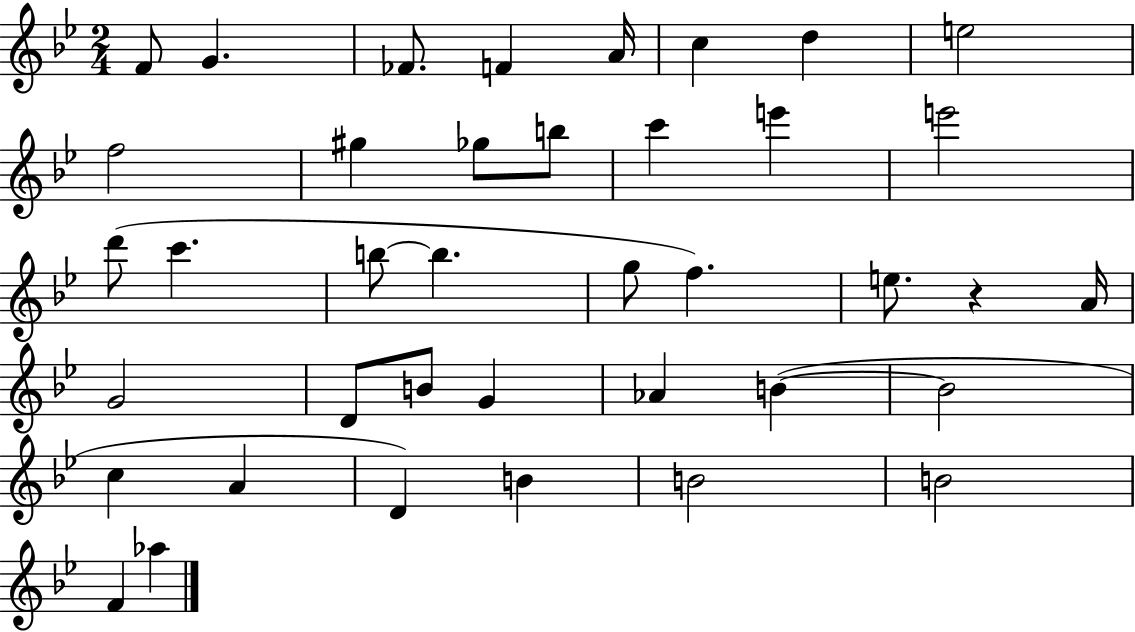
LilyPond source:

{
  \clef treble
  \numericTimeSignature
  \time 2/4
  \key bes \major
  f'8 g'4. | fes'8. f'4 a'16 | c''4 d''4 | e''2 | \break f''2 | gis''4 ges''8 b''8 | c'''4 e'''4 | e'''2 | \break d'''8( c'''4. | b''8~ b''4. | g''8 f''4.) | e''8. r4 a'16 | \break g'2 | d'8 b'8 g'4 | aes'4 b'4~( | b'2 | \break c''4 a'4 | d'4) b'4 | b'2 | b'2 | \break f'4 aes''4 | \bar "|."
}